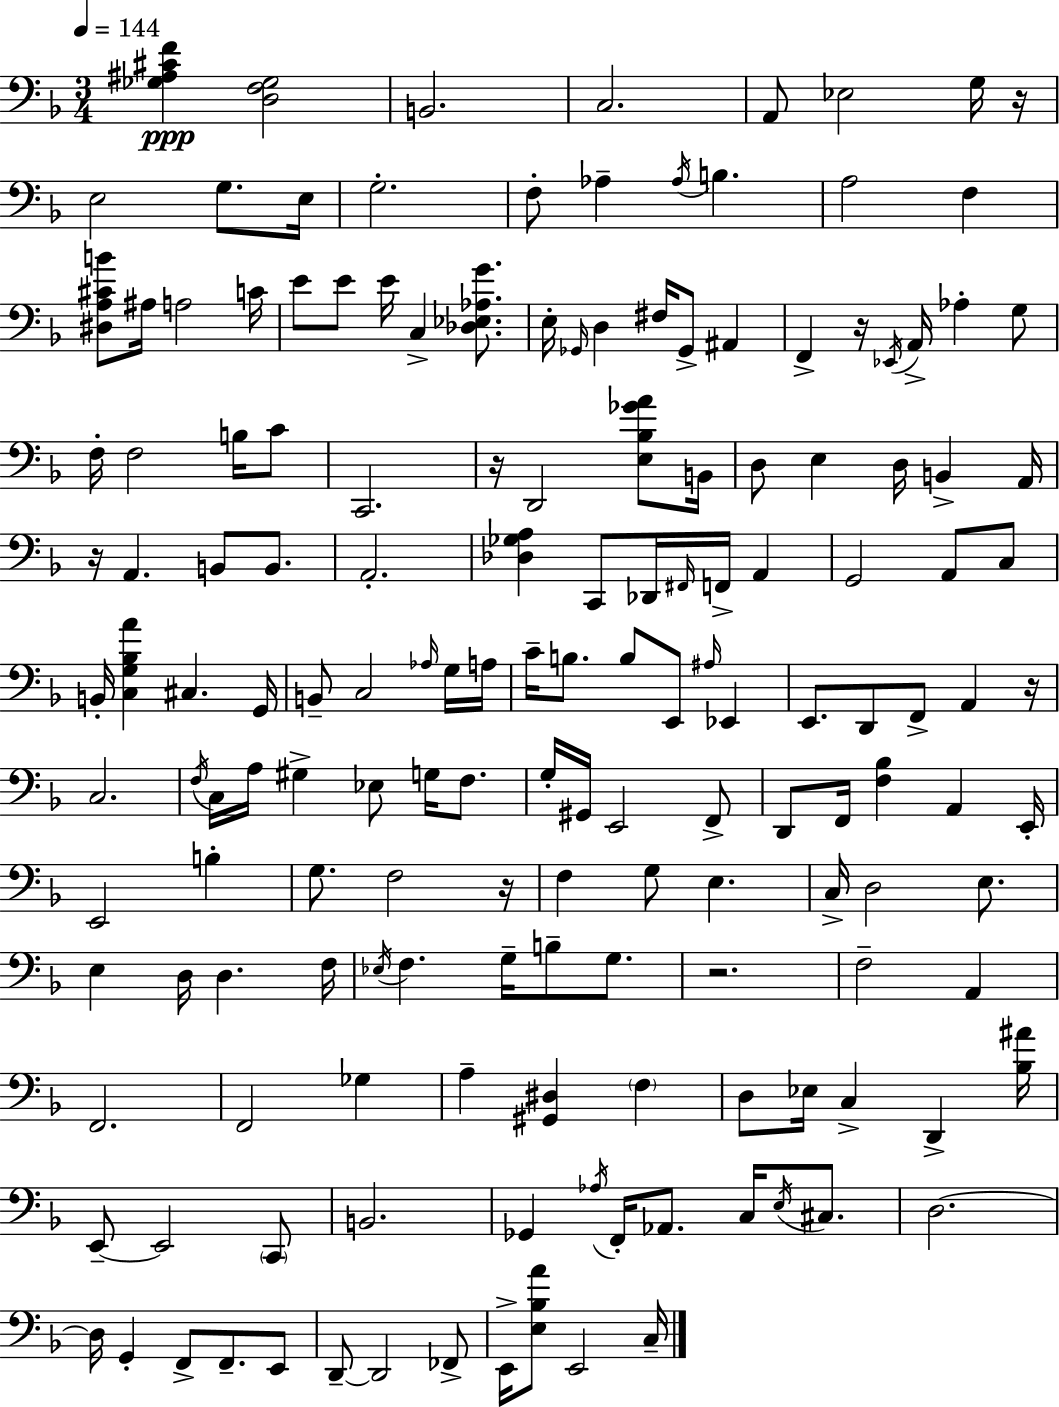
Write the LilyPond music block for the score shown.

{
  \clef bass
  \numericTimeSignature
  \time 3/4
  \key f \major
  \tempo 4 = 144
  <ges ais cis' f'>4\ppp <d f ges>2 | b,2. | c2. | a,8 ees2 g16 r16 | \break e2 g8. e16 | g2.-. | f8-. aes4-- \acciaccatura { aes16 } b4. | a2 f4 | \break <dis a cis' b'>8 ais16 a2 c'16 | e'8 e'8 e'16 c4-> <des ees aes g'>8. | e16-. \grace { ges,16 } d4 fis16 ges,8-> ais,4 | f,4-> r16 \acciaccatura { ees,16 } a,16-> aes4-. g8 | \break f16-. f2 b16 c'8 | c,2. | r16 d,2 <e bes ges' a'>8 b,16 | d8 e4 d16 b,4-> a,16 | \break r16 a,4. b,8 b,8. | a,2.-. | <des ges a>4 c,8 des,16 \grace { fis,16 } f,16-> a,4 | g,2 a,8 c8 | \break b,16-. <c g bes a'>4 cis4. g,16 | b,8-- c2 \grace { aes16 } g16 a16 | c'16-- b8. b8 e,8 \grace { ais16 } ees,4 | e,8. d,8 f,8-> a,4 r16 | \break c2. | \acciaccatura { f16 } c16 a16 gis4-> ees8 g16 f8. | g16-. gis,16 e,2 f,8-> | d,8 f,16 <f bes>4 a,4 e,16-. | \break e,2 b4-. | g8. f2 r16 | f4 g8 e4. | c16-> d2 e8. | \break e4 d16 d4. f16 | \acciaccatura { ees16 } f4. g16-- b8-- g8. | r2. | f2-- a,4 | \break f,2. | f,2 ges4 | a4-- <gis, dis>4 \parenthesize f4 | d8 ees16 c4-> d,4-> <bes ais'>16 | \break e,8--~ e,2 \parenthesize c,8 | b,2. | ges,4 \acciaccatura { aes16 } f,16-. aes,8. c16 \acciaccatura { e16 } cis8. | d2.~ | \break d16 g,4-. f,8-> f,8.-- e,8 | d,8--~ d,2 fes,8-> | e,16-> <e bes a'>8 e,2 c16-- | \bar "|."
}